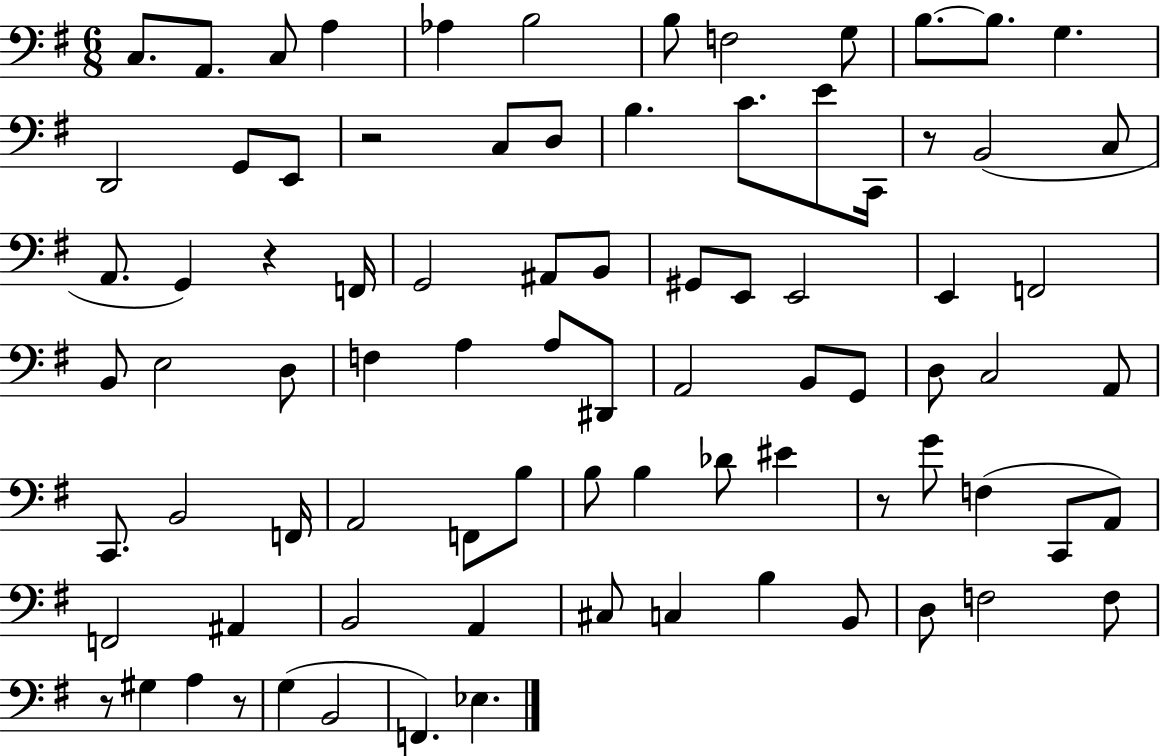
C3/e. A2/e. C3/e A3/q Ab3/q B3/h B3/e F3/h G3/e B3/e. B3/e. G3/q. D2/h G2/e E2/e R/h C3/e D3/e B3/q. C4/e. E4/e C2/s R/e B2/h C3/e A2/e. G2/q R/q F2/s G2/h A#2/e B2/e G#2/e E2/e E2/h E2/q F2/h B2/e E3/h D3/e F3/q A3/q A3/e D#2/e A2/h B2/e G2/e D3/e C3/h A2/e C2/e. B2/h F2/s A2/h F2/e B3/e B3/e B3/q Db4/e E#4/q R/e G4/e F3/q C2/e A2/e F2/h A#2/q B2/h A2/q C#3/e C3/q B3/q B2/e D3/e F3/h F3/e R/e G#3/q A3/q R/e G3/q B2/h F2/q. Eb3/q.